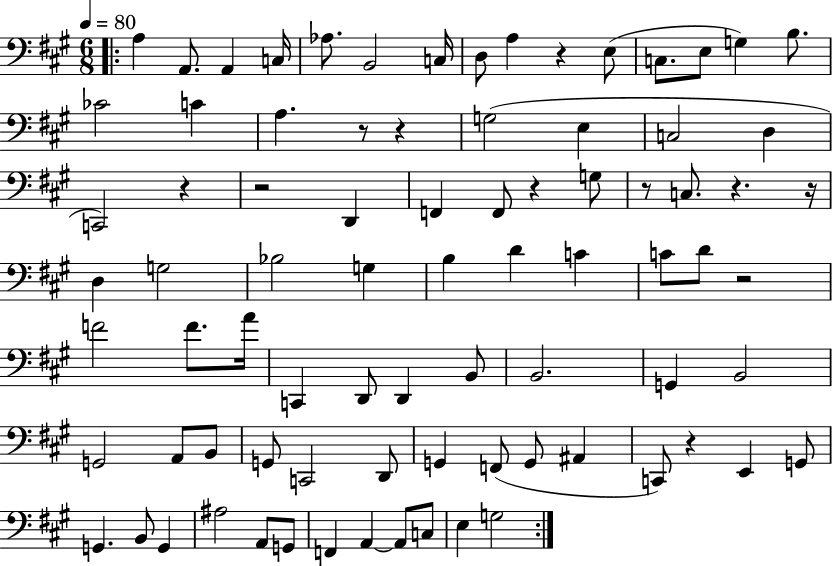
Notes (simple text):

A3/q A2/e. A2/q C3/s Ab3/e. B2/h C3/s D3/e A3/q R/q E3/e C3/e. E3/e G3/q B3/e. Cb4/h C4/q A3/q. R/e R/q G3/h E3/q C3/h D3/q C2/h R/q R/h D2/q F2/q F2/e R/q G3/e R/e C3/e. R/q. R/s D3/q G3/h Bb3/h G3/q B3/q D4/q C4/q C4/e D4/e R/h F4/h F4/e. A4/s C2/q D2/e D2/q B2/e B2/h. G2/q B2/h G2/h A2/e B2/e G2/e C2/h D2/e G2/q F2/e G2/e A#2/q C2/e R/q E2/q G2/e G2/q. B2/e G2/q A#3/h A2/e G2/e F2/q A2/q A2/e C3/e E3/q G3/h